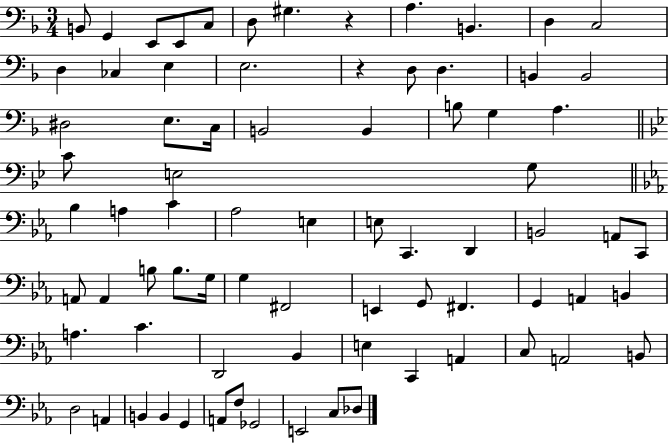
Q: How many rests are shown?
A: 2